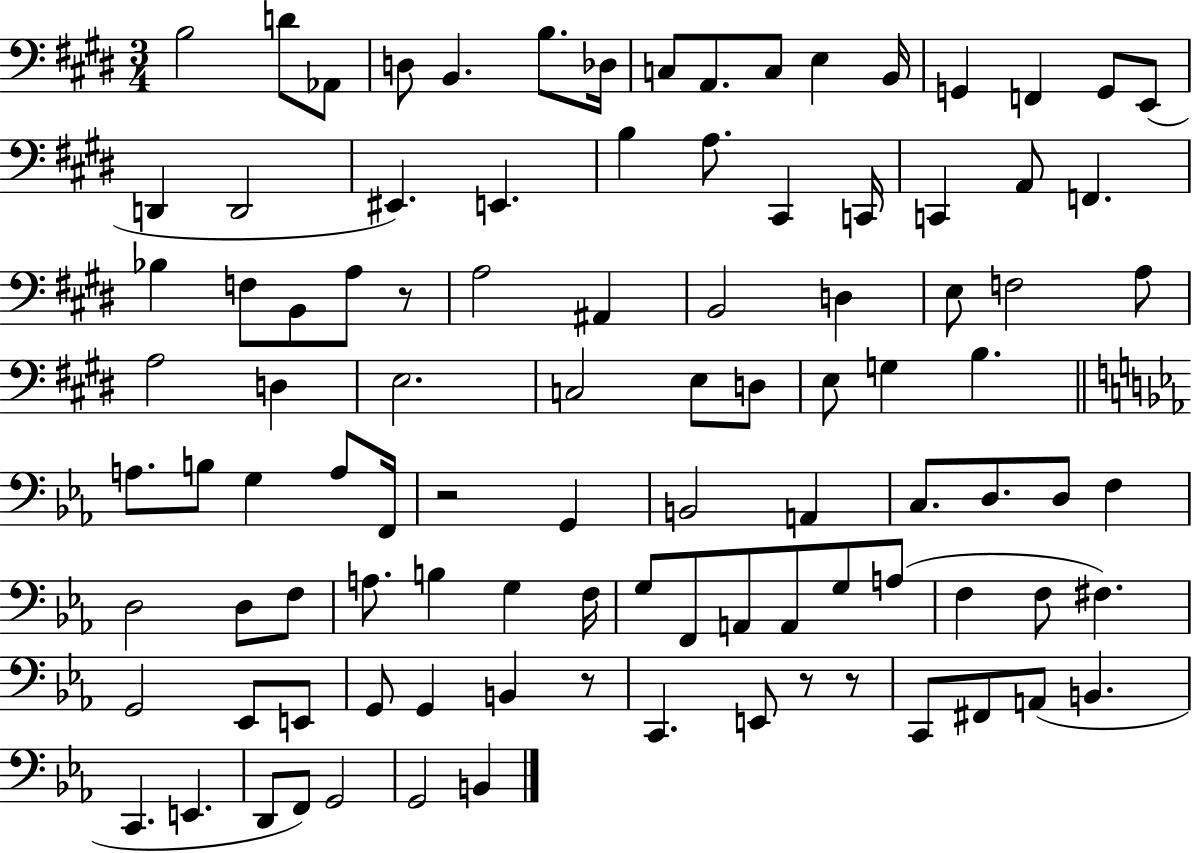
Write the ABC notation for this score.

X:1
T:
M:3/4
L:1/8
K:E clef=bass
B,4 =D _A,, | =D, B,,3 B,3/2 _D,/2 | =C, A,,3/2 =C, E,2 B,,/2 | =G,,2 =F,,2 =G,, (E,, |
=D,,2 =D,,4 | ^E,,3) =E,,3 | B,2 A,3/2 C,,2 =C,,/2 | =C,,2 A,, =F,,3 |
_B,2 =F, =B,, A, z | A,4 ^A,,2 | B,,4 =D,2 | E, =F,4 A, |
A,4 =D,2 | E,6 | =C,4 E, =D, | E, =G,2 B,3 ||
K:Eb clef=bass
=A,3/2 =B, G,2 =A, F,,/2 | z4 G,,2 | =B,,4 =A,,2 | C,3/2 D,3/2 D, F,2 |
D,4 D, F, | =A,3/2 =B,2 G,2 F,/2 | G, F,, =A,, =A,, G, (=A, | F,2 F, ^F,3) |
G,,4 E,, =E,, | G,, G,,2 =B,,2 z | C,,3 =E,, z z | C,, ^F,, (=A,, =B,,3 |
C,,3 =E,,3 | D,, F,,) G,,4 | G,,4 =B,,2 |]